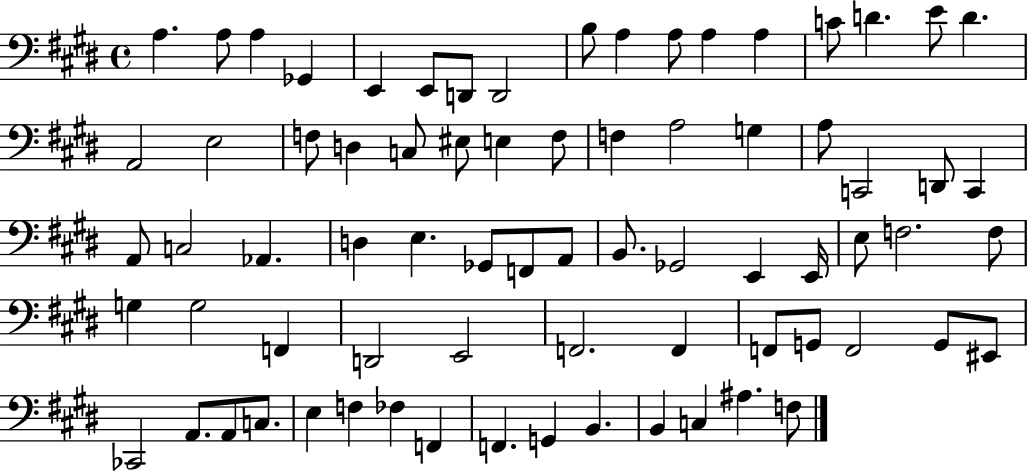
{
  \clef bass
  \time 4/4
  \defaultTimeSignature
  \key e \major
  a4. a8 a4 ges,4 | e,4 e,8 d,8 d,2 | b8 a4 a8 a4 a4 | c'8 d'4. e'8 d'4. | \break a,2 e2 | f8 d4 c8 eis8 e4 f8 | f4 a2 g4 | a8 c,2 d,8 c,4 | \break a,8 c2 aes,4. | d4 e4. ges,8 f,8 a,8 | b,8. ges,2 e,4 e,16 | e8 f2. f8 | \break g4 g2 f,4 | d,2 e,2 | f,2. f,4 | f,8 g,8 f,2 g,8 eis,8 | \break ces,2 a,8. a,8 c8. | e4 f4 fes4 f,4 | f,4. g,4 b,4. | b,4 c4 ais4. f8 | \break \bar "|."
}